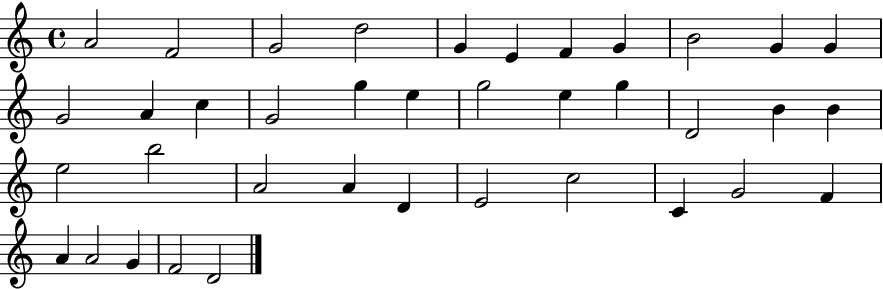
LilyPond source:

{
  \clef treble
  \time 4/4
  \defaultTimeSignature
  \key c \major
  a'2 f'2 | g'2 d''2 | g'4 e'4 f'4 g'4 | b'2 g'4 g'4 | \break g'2 a'4 c''4 | g'2 g''4 e''4 | g''2 e''4 g''4 | d'2 b'4 b'4 | \break e''2 b''2 | a'2 a'4 d'4 | e'2 c''2 | c'4 g'2 f'4 | \break a'4 a'2 g'4 | f'2 d'2 | \bar "|."
}